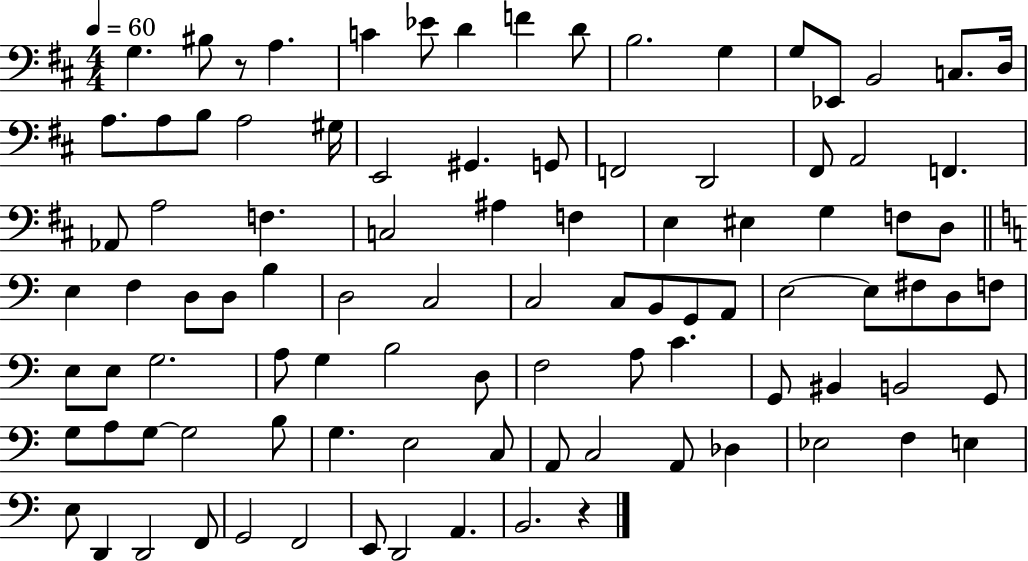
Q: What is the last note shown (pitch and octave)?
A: B2